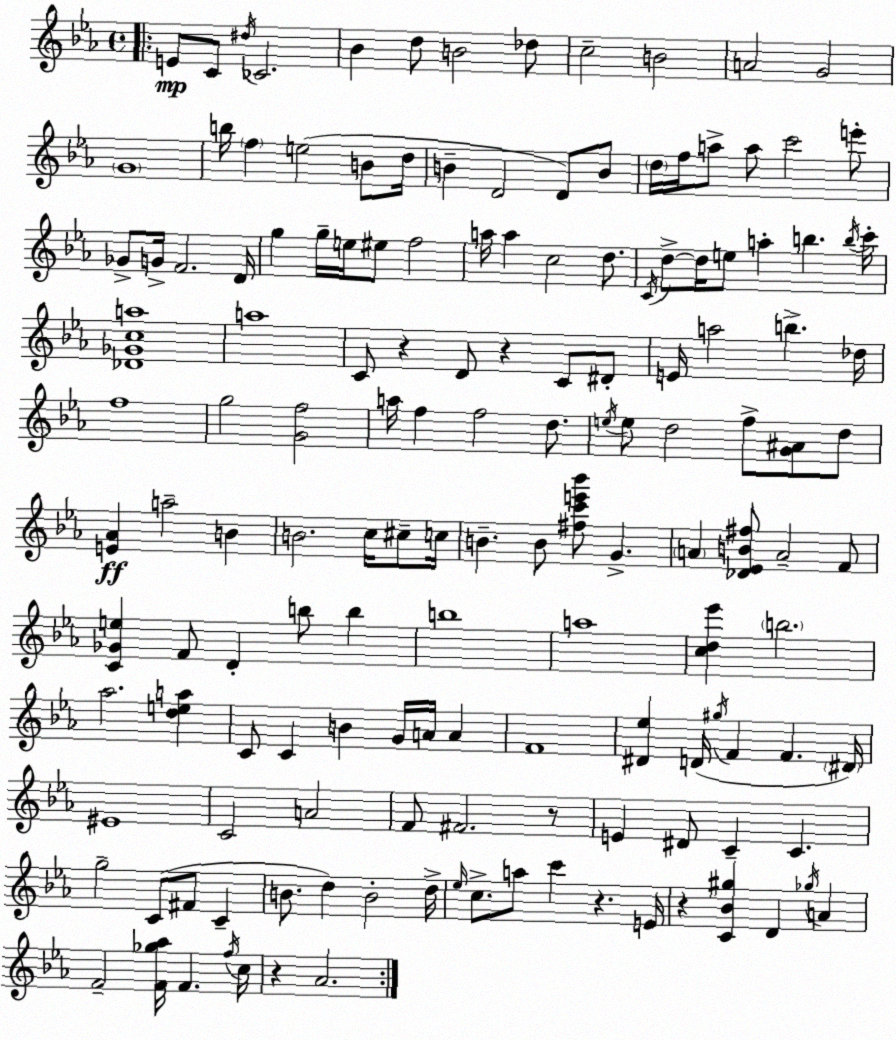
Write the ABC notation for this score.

X:1
T:
M:C
L:1/8
K:Eb
|: !mp!=E C {/^d/2} _C6 | B2 d =B4 _d | !tenuto!c4 =B4 | =A4 G4 |
G8 | =b/2 f2 (=e4 =B d/2 | !tenuto!=B2 D4 D) =B | d/2 f/2 !accent!=a =a c'4 .=e' |
!accent!_G !accent!=G/2 F6 D/2 | g2 !tenuto!g/2 =e/2 ^e f4 | =a/2 =a2 c4 d3/2 | {/C/2} !accent!d- d/2 =e .=a2 =b3 {/=b/2} .c'/2 |
[_D_Gc=a]8 | =a8 | C z2 D z2 C .^D | =E/2 =a4 !accent!=b3 _d/2 |
f8 | g4 [Gf]4 | =a/2 f2 f4 d3/2 | {/=e/2} =e d4 !accent!f [G^A] d |
!ff![=EA]2 !tenuto!=a4 =B2 | =B6 c/2 !tenuto!^c =c/2 | !tenuto!=B3 =B [^fc'=e'_b'] !accent!G3 | =A2 [_DE=B^f] !tenuto!=A4 =F |
[C_G=e]2 F .D2 =b =b2 | =b8 | =a8 | [cde']2 =b6 |
a6 [d=e=a]2 | C C2 =B2 G/2 =A/2 =A2 | F8 | [^De]2 (=D/2 {/^g/2} F2 F3 ^D/2) |
^E8 | C4 =A4 | F ^F6 z | =E2 ^D !tenuto!C2 C3 |
!tenuto!g4 (C ^F !tenuto!C2 | =B3/2 d2) .=B4 !accent!d/2 | {e/2} !accent!c3/2 =a c'2 z3 =E/2 | z2 [CB^g]2 D2 {/_g/2} =A2 |
!tenuto!F4 [F_ga]/2 F3 {/f/2} c/2 | z2 A6 :|